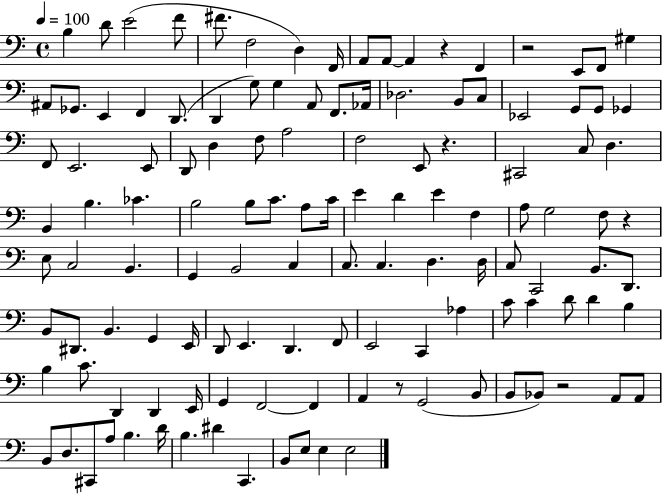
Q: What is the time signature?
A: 4/4